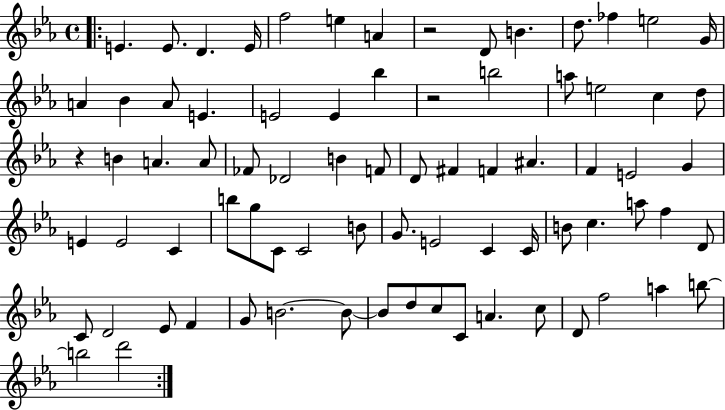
E4/q. E4/e. D4/q. E4/s F5/h E5/q A4/q R/h D4/e B4/q. D5/e. Fb5/q E5/h G4/s A4/q Bb4/q A4/e E4/q. E4/h E4/q Bb5/q R/h B5/h A5/e E5/h C5/q D5/e R/q B4/q A4/q. A4/e Fb4/e Db4/h B4/q F4/e D4/e F#4/q F4/q A#4/q. F4/q E4/h G4/q E4/q E4/h C4/q B5/e G5/e C4/e C4/h B4/e G4/e. E4/h C4/q C4/s B4/e C5/q. A5/e F5/q D4/e C4/e D4/h Eb4/e F4/q G4/e B4/h. B4/e B4/e D5/e C5/e C4/e A4/q. C5/e D4/e F5/h A5/q B5/e B5/h D6/h